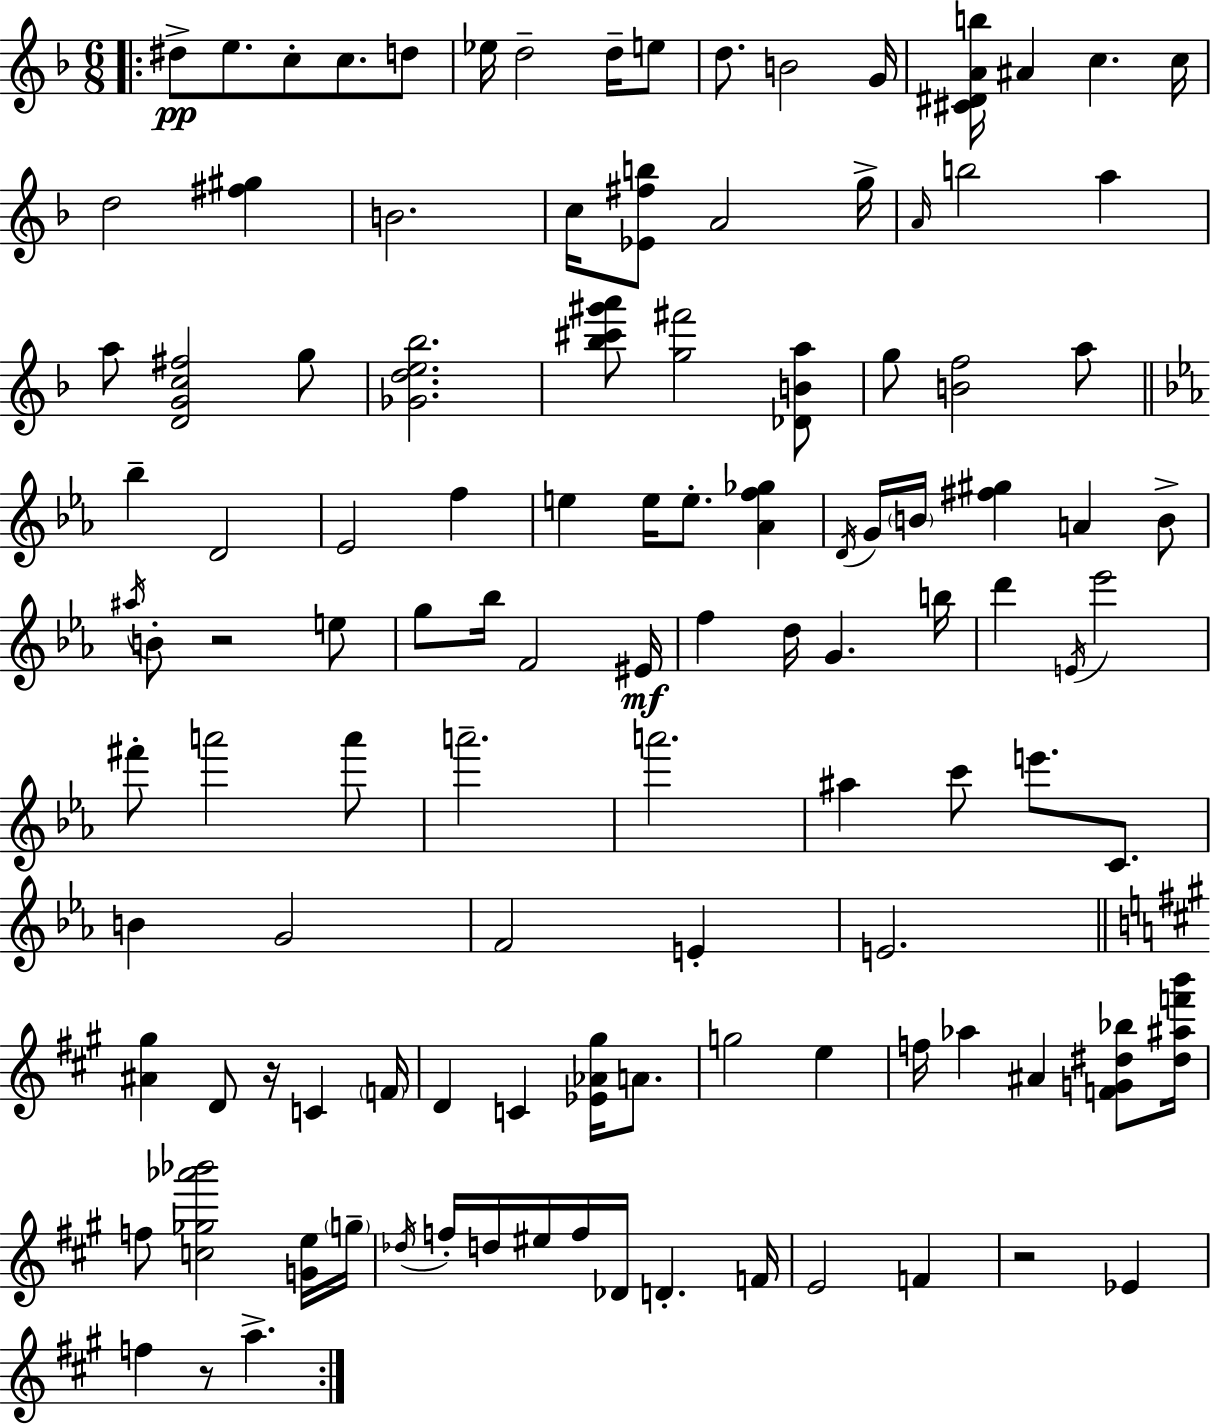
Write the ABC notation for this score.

X:1
T:
M:6/8
L:1/8
K:F
|: !pp!!accent!^d e3/2 .c c3/2 =d | _e/2 !tenuto!d4 !tenuto!d/2 =e | d3/2 =B4 G/2 | [^C^DA=b]/2 ^A2 =c3 =c/2 |
d4 [^f^g]2 | =B6 | c/2 [_E^f=b] A4 !accent!g/2 | {A/2} =b4 a2 |
a [DGc^f]4 g | [_Gdeb]6 | [b^c'^g'a'] [=g^f']4 [_D=Ba] | g [=Bf]4 a ||
K:Cm
!tenuto!b2 D4 | E4 f2 | =e2 =e/2 .=e3/2 [Af_g]2 | {/D/2} G/2 =B/2 [^f^g]2 =A2 !accent!=B |
{/^a/2} .=B z4 =e | g b/2 F4 !mf!^E/2 | f2 d/2 G3 =b/2 | d'2 {/=E/2} _e'4 |
.^f' =a'4 =a' | !tenuto!=a'6 | =a'6 | ^a2 c' =e'3/2 C3/2 |
=B2 G4 | F4 .=E2 | =E6 ||
K:A
[^Ag]2 D z/2 =C2 =F/2 | D2 =C2 [_E_Ag]/2 =A3/2 | =g4 e2 | =f/2 _a2 ^A2 [=F=G^d_b] [^d^a=f'=b']/2 |
=f [=c_g_a'_b']4 [=Ge]/2 !tenuto!=g/2 | {/_d/2} .=f/2 =d/2 ^e/2 =f/2 _D/2 .=D3 =F/2 | E4 =F2 | z4 _E2 |
=f2 z !accent!a3 :|